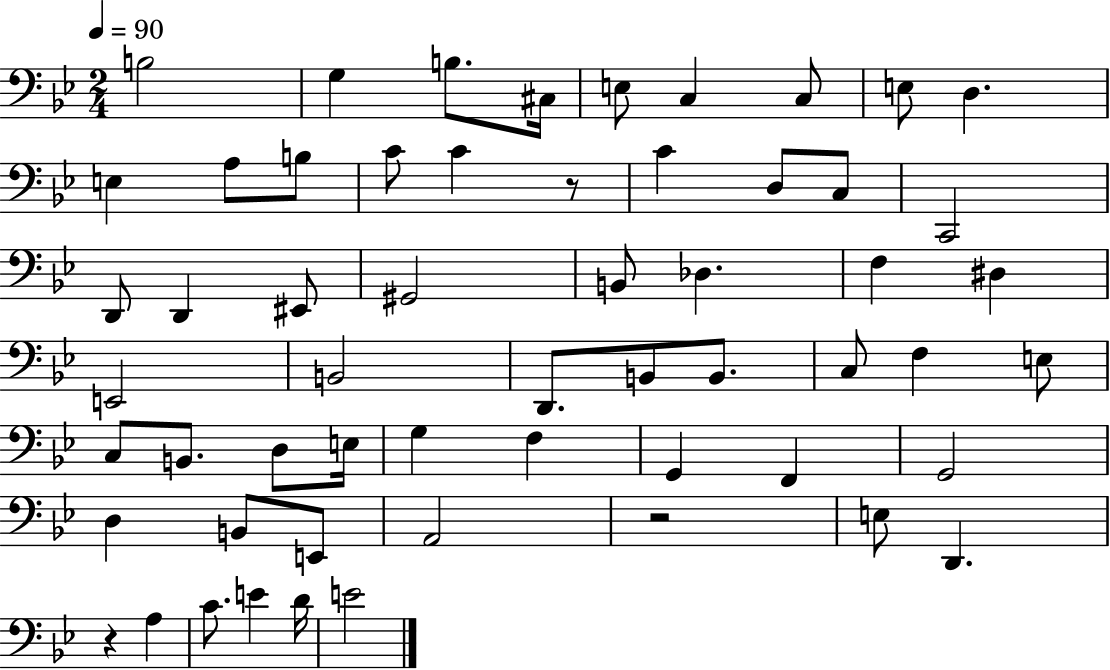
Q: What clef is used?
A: bass